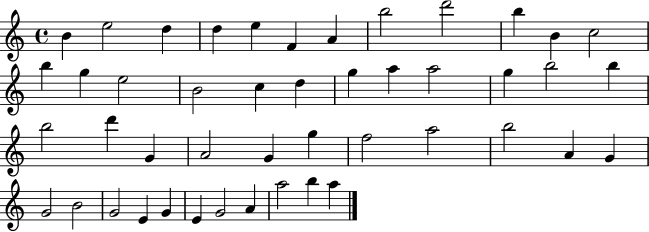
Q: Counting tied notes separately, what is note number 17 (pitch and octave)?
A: C5